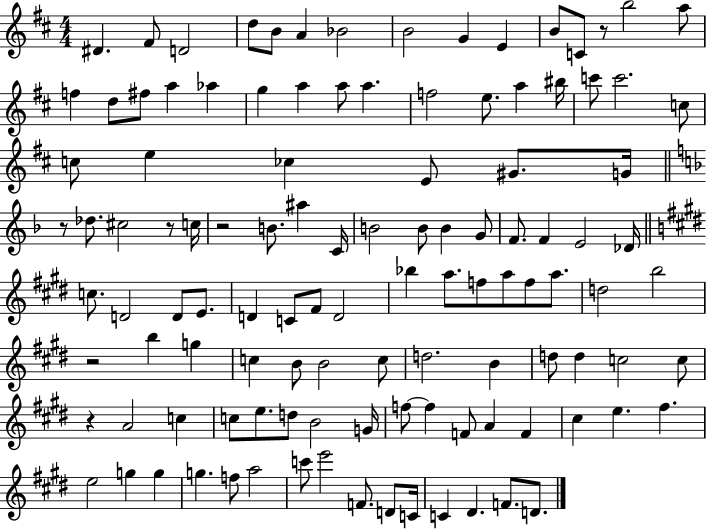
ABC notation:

X:1
T:
M:4/4
L:1/8
K:D
^D3 F =D4 | d B A2 _B4 | B4 G2 E2 | B =C z b4 a |
=f2 d ^f a2 _a2 | g2 a2 a a3 | =f4 e3/2 a2 ^b/2 | =c' =c'6 =c |
=c e2 _c2 E ^G3/2 =G/2 ||
K:F
z _d3/2 ^c4 z =c/2 | z4 =B3/2 ^a2 C/2 | =B4 =B =B2 G | F3/2 F2 E4 _D/2 ||
K:E
=c3/2 =D4 =D E3/2 | =D2 =C F =D4 | _b2 a3/2 =f a =f a3/2 | =d4 b4 |
z4 b2 =g2 | =c2 B B4 =c | =d6 B2 | =d =d2 =c4 =c |
z2 A4 =c2 | =c e3/2 =d B4 =G/2 | =f- =f2 =F A2 =F2 | c2 e3 f3 |
e4 =g2 =g2 | =g3 =f a4 | =c' e'4 =F3/2 =D =C/2 | =C2 D3 =F3/2 =D3/2 |]